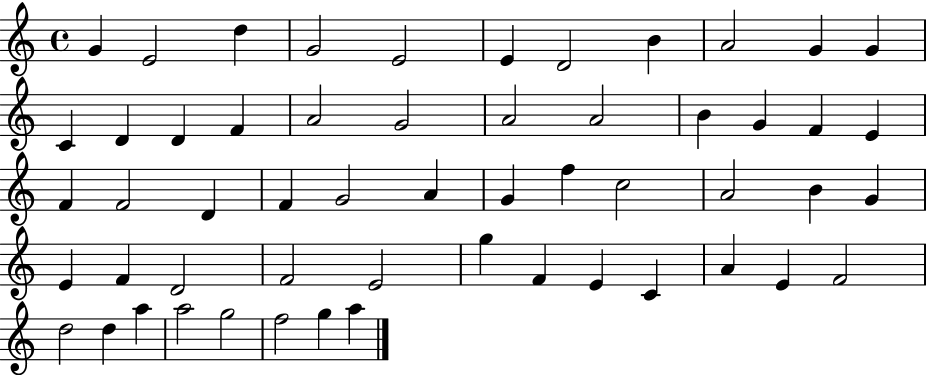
X:1
T:
M:C
L:1/8
K:C
G2 E4 d2 | G4 E4 | E2 D4 B2 | A4 G2 G2 |
C2 D2 D2 F2 | A4 G4 | A4 A4 | B2 G2 F2 E2 |
F2 F4 D2 | F2 G4 A2 | G2 f2 c4 | A4 B2 G2 |
E2 F2 D4 | F4 E4 | g2 F2 E2 C2 | A2 E2 F4 |
d4 d2 a2 | a4 g4 | f4 g2 a2 |]